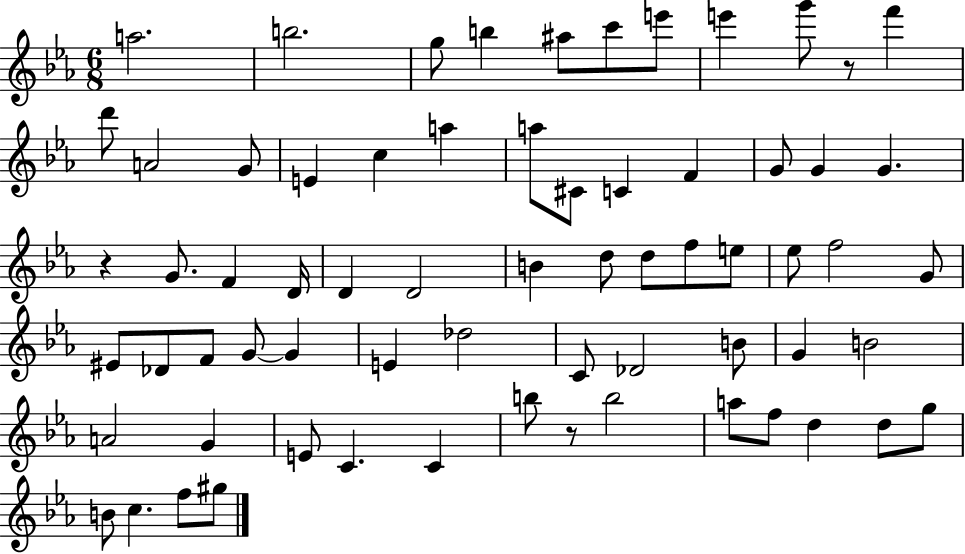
{
  \clef treble
  \numericTimeSignature
  \time 6/8
  \key ees \major
  a''2. | b''2. | g''8 b''4 ais''8 c'''8 e'''8 | e'''4 g'''8 r8 f'''4 | \break d'''8 a'2 g'8 | e'4 c''4 a''4 | a''8 cis'8 c'4 f'4 | g'8 g'4 g'4. | \break r4 g'8. f'4 d'16 | d'4 d'2 | b'4 d''8 d''8 f''8 e''8 | ees''8 f''2 g'8 | \break eis'8 des'8 f'8 g'8~ g'4 | e'4 des''2 | c'8 des'2 b'8 | g'4 b'2 | \break a'2 g'4 | e'8 c'4. c'4 | b''8 r8 b''2 | a''8 f''8 d''4 d''8 g''8 | \break b'8 c''4. f''8 gis''8 | \bar "|."
}